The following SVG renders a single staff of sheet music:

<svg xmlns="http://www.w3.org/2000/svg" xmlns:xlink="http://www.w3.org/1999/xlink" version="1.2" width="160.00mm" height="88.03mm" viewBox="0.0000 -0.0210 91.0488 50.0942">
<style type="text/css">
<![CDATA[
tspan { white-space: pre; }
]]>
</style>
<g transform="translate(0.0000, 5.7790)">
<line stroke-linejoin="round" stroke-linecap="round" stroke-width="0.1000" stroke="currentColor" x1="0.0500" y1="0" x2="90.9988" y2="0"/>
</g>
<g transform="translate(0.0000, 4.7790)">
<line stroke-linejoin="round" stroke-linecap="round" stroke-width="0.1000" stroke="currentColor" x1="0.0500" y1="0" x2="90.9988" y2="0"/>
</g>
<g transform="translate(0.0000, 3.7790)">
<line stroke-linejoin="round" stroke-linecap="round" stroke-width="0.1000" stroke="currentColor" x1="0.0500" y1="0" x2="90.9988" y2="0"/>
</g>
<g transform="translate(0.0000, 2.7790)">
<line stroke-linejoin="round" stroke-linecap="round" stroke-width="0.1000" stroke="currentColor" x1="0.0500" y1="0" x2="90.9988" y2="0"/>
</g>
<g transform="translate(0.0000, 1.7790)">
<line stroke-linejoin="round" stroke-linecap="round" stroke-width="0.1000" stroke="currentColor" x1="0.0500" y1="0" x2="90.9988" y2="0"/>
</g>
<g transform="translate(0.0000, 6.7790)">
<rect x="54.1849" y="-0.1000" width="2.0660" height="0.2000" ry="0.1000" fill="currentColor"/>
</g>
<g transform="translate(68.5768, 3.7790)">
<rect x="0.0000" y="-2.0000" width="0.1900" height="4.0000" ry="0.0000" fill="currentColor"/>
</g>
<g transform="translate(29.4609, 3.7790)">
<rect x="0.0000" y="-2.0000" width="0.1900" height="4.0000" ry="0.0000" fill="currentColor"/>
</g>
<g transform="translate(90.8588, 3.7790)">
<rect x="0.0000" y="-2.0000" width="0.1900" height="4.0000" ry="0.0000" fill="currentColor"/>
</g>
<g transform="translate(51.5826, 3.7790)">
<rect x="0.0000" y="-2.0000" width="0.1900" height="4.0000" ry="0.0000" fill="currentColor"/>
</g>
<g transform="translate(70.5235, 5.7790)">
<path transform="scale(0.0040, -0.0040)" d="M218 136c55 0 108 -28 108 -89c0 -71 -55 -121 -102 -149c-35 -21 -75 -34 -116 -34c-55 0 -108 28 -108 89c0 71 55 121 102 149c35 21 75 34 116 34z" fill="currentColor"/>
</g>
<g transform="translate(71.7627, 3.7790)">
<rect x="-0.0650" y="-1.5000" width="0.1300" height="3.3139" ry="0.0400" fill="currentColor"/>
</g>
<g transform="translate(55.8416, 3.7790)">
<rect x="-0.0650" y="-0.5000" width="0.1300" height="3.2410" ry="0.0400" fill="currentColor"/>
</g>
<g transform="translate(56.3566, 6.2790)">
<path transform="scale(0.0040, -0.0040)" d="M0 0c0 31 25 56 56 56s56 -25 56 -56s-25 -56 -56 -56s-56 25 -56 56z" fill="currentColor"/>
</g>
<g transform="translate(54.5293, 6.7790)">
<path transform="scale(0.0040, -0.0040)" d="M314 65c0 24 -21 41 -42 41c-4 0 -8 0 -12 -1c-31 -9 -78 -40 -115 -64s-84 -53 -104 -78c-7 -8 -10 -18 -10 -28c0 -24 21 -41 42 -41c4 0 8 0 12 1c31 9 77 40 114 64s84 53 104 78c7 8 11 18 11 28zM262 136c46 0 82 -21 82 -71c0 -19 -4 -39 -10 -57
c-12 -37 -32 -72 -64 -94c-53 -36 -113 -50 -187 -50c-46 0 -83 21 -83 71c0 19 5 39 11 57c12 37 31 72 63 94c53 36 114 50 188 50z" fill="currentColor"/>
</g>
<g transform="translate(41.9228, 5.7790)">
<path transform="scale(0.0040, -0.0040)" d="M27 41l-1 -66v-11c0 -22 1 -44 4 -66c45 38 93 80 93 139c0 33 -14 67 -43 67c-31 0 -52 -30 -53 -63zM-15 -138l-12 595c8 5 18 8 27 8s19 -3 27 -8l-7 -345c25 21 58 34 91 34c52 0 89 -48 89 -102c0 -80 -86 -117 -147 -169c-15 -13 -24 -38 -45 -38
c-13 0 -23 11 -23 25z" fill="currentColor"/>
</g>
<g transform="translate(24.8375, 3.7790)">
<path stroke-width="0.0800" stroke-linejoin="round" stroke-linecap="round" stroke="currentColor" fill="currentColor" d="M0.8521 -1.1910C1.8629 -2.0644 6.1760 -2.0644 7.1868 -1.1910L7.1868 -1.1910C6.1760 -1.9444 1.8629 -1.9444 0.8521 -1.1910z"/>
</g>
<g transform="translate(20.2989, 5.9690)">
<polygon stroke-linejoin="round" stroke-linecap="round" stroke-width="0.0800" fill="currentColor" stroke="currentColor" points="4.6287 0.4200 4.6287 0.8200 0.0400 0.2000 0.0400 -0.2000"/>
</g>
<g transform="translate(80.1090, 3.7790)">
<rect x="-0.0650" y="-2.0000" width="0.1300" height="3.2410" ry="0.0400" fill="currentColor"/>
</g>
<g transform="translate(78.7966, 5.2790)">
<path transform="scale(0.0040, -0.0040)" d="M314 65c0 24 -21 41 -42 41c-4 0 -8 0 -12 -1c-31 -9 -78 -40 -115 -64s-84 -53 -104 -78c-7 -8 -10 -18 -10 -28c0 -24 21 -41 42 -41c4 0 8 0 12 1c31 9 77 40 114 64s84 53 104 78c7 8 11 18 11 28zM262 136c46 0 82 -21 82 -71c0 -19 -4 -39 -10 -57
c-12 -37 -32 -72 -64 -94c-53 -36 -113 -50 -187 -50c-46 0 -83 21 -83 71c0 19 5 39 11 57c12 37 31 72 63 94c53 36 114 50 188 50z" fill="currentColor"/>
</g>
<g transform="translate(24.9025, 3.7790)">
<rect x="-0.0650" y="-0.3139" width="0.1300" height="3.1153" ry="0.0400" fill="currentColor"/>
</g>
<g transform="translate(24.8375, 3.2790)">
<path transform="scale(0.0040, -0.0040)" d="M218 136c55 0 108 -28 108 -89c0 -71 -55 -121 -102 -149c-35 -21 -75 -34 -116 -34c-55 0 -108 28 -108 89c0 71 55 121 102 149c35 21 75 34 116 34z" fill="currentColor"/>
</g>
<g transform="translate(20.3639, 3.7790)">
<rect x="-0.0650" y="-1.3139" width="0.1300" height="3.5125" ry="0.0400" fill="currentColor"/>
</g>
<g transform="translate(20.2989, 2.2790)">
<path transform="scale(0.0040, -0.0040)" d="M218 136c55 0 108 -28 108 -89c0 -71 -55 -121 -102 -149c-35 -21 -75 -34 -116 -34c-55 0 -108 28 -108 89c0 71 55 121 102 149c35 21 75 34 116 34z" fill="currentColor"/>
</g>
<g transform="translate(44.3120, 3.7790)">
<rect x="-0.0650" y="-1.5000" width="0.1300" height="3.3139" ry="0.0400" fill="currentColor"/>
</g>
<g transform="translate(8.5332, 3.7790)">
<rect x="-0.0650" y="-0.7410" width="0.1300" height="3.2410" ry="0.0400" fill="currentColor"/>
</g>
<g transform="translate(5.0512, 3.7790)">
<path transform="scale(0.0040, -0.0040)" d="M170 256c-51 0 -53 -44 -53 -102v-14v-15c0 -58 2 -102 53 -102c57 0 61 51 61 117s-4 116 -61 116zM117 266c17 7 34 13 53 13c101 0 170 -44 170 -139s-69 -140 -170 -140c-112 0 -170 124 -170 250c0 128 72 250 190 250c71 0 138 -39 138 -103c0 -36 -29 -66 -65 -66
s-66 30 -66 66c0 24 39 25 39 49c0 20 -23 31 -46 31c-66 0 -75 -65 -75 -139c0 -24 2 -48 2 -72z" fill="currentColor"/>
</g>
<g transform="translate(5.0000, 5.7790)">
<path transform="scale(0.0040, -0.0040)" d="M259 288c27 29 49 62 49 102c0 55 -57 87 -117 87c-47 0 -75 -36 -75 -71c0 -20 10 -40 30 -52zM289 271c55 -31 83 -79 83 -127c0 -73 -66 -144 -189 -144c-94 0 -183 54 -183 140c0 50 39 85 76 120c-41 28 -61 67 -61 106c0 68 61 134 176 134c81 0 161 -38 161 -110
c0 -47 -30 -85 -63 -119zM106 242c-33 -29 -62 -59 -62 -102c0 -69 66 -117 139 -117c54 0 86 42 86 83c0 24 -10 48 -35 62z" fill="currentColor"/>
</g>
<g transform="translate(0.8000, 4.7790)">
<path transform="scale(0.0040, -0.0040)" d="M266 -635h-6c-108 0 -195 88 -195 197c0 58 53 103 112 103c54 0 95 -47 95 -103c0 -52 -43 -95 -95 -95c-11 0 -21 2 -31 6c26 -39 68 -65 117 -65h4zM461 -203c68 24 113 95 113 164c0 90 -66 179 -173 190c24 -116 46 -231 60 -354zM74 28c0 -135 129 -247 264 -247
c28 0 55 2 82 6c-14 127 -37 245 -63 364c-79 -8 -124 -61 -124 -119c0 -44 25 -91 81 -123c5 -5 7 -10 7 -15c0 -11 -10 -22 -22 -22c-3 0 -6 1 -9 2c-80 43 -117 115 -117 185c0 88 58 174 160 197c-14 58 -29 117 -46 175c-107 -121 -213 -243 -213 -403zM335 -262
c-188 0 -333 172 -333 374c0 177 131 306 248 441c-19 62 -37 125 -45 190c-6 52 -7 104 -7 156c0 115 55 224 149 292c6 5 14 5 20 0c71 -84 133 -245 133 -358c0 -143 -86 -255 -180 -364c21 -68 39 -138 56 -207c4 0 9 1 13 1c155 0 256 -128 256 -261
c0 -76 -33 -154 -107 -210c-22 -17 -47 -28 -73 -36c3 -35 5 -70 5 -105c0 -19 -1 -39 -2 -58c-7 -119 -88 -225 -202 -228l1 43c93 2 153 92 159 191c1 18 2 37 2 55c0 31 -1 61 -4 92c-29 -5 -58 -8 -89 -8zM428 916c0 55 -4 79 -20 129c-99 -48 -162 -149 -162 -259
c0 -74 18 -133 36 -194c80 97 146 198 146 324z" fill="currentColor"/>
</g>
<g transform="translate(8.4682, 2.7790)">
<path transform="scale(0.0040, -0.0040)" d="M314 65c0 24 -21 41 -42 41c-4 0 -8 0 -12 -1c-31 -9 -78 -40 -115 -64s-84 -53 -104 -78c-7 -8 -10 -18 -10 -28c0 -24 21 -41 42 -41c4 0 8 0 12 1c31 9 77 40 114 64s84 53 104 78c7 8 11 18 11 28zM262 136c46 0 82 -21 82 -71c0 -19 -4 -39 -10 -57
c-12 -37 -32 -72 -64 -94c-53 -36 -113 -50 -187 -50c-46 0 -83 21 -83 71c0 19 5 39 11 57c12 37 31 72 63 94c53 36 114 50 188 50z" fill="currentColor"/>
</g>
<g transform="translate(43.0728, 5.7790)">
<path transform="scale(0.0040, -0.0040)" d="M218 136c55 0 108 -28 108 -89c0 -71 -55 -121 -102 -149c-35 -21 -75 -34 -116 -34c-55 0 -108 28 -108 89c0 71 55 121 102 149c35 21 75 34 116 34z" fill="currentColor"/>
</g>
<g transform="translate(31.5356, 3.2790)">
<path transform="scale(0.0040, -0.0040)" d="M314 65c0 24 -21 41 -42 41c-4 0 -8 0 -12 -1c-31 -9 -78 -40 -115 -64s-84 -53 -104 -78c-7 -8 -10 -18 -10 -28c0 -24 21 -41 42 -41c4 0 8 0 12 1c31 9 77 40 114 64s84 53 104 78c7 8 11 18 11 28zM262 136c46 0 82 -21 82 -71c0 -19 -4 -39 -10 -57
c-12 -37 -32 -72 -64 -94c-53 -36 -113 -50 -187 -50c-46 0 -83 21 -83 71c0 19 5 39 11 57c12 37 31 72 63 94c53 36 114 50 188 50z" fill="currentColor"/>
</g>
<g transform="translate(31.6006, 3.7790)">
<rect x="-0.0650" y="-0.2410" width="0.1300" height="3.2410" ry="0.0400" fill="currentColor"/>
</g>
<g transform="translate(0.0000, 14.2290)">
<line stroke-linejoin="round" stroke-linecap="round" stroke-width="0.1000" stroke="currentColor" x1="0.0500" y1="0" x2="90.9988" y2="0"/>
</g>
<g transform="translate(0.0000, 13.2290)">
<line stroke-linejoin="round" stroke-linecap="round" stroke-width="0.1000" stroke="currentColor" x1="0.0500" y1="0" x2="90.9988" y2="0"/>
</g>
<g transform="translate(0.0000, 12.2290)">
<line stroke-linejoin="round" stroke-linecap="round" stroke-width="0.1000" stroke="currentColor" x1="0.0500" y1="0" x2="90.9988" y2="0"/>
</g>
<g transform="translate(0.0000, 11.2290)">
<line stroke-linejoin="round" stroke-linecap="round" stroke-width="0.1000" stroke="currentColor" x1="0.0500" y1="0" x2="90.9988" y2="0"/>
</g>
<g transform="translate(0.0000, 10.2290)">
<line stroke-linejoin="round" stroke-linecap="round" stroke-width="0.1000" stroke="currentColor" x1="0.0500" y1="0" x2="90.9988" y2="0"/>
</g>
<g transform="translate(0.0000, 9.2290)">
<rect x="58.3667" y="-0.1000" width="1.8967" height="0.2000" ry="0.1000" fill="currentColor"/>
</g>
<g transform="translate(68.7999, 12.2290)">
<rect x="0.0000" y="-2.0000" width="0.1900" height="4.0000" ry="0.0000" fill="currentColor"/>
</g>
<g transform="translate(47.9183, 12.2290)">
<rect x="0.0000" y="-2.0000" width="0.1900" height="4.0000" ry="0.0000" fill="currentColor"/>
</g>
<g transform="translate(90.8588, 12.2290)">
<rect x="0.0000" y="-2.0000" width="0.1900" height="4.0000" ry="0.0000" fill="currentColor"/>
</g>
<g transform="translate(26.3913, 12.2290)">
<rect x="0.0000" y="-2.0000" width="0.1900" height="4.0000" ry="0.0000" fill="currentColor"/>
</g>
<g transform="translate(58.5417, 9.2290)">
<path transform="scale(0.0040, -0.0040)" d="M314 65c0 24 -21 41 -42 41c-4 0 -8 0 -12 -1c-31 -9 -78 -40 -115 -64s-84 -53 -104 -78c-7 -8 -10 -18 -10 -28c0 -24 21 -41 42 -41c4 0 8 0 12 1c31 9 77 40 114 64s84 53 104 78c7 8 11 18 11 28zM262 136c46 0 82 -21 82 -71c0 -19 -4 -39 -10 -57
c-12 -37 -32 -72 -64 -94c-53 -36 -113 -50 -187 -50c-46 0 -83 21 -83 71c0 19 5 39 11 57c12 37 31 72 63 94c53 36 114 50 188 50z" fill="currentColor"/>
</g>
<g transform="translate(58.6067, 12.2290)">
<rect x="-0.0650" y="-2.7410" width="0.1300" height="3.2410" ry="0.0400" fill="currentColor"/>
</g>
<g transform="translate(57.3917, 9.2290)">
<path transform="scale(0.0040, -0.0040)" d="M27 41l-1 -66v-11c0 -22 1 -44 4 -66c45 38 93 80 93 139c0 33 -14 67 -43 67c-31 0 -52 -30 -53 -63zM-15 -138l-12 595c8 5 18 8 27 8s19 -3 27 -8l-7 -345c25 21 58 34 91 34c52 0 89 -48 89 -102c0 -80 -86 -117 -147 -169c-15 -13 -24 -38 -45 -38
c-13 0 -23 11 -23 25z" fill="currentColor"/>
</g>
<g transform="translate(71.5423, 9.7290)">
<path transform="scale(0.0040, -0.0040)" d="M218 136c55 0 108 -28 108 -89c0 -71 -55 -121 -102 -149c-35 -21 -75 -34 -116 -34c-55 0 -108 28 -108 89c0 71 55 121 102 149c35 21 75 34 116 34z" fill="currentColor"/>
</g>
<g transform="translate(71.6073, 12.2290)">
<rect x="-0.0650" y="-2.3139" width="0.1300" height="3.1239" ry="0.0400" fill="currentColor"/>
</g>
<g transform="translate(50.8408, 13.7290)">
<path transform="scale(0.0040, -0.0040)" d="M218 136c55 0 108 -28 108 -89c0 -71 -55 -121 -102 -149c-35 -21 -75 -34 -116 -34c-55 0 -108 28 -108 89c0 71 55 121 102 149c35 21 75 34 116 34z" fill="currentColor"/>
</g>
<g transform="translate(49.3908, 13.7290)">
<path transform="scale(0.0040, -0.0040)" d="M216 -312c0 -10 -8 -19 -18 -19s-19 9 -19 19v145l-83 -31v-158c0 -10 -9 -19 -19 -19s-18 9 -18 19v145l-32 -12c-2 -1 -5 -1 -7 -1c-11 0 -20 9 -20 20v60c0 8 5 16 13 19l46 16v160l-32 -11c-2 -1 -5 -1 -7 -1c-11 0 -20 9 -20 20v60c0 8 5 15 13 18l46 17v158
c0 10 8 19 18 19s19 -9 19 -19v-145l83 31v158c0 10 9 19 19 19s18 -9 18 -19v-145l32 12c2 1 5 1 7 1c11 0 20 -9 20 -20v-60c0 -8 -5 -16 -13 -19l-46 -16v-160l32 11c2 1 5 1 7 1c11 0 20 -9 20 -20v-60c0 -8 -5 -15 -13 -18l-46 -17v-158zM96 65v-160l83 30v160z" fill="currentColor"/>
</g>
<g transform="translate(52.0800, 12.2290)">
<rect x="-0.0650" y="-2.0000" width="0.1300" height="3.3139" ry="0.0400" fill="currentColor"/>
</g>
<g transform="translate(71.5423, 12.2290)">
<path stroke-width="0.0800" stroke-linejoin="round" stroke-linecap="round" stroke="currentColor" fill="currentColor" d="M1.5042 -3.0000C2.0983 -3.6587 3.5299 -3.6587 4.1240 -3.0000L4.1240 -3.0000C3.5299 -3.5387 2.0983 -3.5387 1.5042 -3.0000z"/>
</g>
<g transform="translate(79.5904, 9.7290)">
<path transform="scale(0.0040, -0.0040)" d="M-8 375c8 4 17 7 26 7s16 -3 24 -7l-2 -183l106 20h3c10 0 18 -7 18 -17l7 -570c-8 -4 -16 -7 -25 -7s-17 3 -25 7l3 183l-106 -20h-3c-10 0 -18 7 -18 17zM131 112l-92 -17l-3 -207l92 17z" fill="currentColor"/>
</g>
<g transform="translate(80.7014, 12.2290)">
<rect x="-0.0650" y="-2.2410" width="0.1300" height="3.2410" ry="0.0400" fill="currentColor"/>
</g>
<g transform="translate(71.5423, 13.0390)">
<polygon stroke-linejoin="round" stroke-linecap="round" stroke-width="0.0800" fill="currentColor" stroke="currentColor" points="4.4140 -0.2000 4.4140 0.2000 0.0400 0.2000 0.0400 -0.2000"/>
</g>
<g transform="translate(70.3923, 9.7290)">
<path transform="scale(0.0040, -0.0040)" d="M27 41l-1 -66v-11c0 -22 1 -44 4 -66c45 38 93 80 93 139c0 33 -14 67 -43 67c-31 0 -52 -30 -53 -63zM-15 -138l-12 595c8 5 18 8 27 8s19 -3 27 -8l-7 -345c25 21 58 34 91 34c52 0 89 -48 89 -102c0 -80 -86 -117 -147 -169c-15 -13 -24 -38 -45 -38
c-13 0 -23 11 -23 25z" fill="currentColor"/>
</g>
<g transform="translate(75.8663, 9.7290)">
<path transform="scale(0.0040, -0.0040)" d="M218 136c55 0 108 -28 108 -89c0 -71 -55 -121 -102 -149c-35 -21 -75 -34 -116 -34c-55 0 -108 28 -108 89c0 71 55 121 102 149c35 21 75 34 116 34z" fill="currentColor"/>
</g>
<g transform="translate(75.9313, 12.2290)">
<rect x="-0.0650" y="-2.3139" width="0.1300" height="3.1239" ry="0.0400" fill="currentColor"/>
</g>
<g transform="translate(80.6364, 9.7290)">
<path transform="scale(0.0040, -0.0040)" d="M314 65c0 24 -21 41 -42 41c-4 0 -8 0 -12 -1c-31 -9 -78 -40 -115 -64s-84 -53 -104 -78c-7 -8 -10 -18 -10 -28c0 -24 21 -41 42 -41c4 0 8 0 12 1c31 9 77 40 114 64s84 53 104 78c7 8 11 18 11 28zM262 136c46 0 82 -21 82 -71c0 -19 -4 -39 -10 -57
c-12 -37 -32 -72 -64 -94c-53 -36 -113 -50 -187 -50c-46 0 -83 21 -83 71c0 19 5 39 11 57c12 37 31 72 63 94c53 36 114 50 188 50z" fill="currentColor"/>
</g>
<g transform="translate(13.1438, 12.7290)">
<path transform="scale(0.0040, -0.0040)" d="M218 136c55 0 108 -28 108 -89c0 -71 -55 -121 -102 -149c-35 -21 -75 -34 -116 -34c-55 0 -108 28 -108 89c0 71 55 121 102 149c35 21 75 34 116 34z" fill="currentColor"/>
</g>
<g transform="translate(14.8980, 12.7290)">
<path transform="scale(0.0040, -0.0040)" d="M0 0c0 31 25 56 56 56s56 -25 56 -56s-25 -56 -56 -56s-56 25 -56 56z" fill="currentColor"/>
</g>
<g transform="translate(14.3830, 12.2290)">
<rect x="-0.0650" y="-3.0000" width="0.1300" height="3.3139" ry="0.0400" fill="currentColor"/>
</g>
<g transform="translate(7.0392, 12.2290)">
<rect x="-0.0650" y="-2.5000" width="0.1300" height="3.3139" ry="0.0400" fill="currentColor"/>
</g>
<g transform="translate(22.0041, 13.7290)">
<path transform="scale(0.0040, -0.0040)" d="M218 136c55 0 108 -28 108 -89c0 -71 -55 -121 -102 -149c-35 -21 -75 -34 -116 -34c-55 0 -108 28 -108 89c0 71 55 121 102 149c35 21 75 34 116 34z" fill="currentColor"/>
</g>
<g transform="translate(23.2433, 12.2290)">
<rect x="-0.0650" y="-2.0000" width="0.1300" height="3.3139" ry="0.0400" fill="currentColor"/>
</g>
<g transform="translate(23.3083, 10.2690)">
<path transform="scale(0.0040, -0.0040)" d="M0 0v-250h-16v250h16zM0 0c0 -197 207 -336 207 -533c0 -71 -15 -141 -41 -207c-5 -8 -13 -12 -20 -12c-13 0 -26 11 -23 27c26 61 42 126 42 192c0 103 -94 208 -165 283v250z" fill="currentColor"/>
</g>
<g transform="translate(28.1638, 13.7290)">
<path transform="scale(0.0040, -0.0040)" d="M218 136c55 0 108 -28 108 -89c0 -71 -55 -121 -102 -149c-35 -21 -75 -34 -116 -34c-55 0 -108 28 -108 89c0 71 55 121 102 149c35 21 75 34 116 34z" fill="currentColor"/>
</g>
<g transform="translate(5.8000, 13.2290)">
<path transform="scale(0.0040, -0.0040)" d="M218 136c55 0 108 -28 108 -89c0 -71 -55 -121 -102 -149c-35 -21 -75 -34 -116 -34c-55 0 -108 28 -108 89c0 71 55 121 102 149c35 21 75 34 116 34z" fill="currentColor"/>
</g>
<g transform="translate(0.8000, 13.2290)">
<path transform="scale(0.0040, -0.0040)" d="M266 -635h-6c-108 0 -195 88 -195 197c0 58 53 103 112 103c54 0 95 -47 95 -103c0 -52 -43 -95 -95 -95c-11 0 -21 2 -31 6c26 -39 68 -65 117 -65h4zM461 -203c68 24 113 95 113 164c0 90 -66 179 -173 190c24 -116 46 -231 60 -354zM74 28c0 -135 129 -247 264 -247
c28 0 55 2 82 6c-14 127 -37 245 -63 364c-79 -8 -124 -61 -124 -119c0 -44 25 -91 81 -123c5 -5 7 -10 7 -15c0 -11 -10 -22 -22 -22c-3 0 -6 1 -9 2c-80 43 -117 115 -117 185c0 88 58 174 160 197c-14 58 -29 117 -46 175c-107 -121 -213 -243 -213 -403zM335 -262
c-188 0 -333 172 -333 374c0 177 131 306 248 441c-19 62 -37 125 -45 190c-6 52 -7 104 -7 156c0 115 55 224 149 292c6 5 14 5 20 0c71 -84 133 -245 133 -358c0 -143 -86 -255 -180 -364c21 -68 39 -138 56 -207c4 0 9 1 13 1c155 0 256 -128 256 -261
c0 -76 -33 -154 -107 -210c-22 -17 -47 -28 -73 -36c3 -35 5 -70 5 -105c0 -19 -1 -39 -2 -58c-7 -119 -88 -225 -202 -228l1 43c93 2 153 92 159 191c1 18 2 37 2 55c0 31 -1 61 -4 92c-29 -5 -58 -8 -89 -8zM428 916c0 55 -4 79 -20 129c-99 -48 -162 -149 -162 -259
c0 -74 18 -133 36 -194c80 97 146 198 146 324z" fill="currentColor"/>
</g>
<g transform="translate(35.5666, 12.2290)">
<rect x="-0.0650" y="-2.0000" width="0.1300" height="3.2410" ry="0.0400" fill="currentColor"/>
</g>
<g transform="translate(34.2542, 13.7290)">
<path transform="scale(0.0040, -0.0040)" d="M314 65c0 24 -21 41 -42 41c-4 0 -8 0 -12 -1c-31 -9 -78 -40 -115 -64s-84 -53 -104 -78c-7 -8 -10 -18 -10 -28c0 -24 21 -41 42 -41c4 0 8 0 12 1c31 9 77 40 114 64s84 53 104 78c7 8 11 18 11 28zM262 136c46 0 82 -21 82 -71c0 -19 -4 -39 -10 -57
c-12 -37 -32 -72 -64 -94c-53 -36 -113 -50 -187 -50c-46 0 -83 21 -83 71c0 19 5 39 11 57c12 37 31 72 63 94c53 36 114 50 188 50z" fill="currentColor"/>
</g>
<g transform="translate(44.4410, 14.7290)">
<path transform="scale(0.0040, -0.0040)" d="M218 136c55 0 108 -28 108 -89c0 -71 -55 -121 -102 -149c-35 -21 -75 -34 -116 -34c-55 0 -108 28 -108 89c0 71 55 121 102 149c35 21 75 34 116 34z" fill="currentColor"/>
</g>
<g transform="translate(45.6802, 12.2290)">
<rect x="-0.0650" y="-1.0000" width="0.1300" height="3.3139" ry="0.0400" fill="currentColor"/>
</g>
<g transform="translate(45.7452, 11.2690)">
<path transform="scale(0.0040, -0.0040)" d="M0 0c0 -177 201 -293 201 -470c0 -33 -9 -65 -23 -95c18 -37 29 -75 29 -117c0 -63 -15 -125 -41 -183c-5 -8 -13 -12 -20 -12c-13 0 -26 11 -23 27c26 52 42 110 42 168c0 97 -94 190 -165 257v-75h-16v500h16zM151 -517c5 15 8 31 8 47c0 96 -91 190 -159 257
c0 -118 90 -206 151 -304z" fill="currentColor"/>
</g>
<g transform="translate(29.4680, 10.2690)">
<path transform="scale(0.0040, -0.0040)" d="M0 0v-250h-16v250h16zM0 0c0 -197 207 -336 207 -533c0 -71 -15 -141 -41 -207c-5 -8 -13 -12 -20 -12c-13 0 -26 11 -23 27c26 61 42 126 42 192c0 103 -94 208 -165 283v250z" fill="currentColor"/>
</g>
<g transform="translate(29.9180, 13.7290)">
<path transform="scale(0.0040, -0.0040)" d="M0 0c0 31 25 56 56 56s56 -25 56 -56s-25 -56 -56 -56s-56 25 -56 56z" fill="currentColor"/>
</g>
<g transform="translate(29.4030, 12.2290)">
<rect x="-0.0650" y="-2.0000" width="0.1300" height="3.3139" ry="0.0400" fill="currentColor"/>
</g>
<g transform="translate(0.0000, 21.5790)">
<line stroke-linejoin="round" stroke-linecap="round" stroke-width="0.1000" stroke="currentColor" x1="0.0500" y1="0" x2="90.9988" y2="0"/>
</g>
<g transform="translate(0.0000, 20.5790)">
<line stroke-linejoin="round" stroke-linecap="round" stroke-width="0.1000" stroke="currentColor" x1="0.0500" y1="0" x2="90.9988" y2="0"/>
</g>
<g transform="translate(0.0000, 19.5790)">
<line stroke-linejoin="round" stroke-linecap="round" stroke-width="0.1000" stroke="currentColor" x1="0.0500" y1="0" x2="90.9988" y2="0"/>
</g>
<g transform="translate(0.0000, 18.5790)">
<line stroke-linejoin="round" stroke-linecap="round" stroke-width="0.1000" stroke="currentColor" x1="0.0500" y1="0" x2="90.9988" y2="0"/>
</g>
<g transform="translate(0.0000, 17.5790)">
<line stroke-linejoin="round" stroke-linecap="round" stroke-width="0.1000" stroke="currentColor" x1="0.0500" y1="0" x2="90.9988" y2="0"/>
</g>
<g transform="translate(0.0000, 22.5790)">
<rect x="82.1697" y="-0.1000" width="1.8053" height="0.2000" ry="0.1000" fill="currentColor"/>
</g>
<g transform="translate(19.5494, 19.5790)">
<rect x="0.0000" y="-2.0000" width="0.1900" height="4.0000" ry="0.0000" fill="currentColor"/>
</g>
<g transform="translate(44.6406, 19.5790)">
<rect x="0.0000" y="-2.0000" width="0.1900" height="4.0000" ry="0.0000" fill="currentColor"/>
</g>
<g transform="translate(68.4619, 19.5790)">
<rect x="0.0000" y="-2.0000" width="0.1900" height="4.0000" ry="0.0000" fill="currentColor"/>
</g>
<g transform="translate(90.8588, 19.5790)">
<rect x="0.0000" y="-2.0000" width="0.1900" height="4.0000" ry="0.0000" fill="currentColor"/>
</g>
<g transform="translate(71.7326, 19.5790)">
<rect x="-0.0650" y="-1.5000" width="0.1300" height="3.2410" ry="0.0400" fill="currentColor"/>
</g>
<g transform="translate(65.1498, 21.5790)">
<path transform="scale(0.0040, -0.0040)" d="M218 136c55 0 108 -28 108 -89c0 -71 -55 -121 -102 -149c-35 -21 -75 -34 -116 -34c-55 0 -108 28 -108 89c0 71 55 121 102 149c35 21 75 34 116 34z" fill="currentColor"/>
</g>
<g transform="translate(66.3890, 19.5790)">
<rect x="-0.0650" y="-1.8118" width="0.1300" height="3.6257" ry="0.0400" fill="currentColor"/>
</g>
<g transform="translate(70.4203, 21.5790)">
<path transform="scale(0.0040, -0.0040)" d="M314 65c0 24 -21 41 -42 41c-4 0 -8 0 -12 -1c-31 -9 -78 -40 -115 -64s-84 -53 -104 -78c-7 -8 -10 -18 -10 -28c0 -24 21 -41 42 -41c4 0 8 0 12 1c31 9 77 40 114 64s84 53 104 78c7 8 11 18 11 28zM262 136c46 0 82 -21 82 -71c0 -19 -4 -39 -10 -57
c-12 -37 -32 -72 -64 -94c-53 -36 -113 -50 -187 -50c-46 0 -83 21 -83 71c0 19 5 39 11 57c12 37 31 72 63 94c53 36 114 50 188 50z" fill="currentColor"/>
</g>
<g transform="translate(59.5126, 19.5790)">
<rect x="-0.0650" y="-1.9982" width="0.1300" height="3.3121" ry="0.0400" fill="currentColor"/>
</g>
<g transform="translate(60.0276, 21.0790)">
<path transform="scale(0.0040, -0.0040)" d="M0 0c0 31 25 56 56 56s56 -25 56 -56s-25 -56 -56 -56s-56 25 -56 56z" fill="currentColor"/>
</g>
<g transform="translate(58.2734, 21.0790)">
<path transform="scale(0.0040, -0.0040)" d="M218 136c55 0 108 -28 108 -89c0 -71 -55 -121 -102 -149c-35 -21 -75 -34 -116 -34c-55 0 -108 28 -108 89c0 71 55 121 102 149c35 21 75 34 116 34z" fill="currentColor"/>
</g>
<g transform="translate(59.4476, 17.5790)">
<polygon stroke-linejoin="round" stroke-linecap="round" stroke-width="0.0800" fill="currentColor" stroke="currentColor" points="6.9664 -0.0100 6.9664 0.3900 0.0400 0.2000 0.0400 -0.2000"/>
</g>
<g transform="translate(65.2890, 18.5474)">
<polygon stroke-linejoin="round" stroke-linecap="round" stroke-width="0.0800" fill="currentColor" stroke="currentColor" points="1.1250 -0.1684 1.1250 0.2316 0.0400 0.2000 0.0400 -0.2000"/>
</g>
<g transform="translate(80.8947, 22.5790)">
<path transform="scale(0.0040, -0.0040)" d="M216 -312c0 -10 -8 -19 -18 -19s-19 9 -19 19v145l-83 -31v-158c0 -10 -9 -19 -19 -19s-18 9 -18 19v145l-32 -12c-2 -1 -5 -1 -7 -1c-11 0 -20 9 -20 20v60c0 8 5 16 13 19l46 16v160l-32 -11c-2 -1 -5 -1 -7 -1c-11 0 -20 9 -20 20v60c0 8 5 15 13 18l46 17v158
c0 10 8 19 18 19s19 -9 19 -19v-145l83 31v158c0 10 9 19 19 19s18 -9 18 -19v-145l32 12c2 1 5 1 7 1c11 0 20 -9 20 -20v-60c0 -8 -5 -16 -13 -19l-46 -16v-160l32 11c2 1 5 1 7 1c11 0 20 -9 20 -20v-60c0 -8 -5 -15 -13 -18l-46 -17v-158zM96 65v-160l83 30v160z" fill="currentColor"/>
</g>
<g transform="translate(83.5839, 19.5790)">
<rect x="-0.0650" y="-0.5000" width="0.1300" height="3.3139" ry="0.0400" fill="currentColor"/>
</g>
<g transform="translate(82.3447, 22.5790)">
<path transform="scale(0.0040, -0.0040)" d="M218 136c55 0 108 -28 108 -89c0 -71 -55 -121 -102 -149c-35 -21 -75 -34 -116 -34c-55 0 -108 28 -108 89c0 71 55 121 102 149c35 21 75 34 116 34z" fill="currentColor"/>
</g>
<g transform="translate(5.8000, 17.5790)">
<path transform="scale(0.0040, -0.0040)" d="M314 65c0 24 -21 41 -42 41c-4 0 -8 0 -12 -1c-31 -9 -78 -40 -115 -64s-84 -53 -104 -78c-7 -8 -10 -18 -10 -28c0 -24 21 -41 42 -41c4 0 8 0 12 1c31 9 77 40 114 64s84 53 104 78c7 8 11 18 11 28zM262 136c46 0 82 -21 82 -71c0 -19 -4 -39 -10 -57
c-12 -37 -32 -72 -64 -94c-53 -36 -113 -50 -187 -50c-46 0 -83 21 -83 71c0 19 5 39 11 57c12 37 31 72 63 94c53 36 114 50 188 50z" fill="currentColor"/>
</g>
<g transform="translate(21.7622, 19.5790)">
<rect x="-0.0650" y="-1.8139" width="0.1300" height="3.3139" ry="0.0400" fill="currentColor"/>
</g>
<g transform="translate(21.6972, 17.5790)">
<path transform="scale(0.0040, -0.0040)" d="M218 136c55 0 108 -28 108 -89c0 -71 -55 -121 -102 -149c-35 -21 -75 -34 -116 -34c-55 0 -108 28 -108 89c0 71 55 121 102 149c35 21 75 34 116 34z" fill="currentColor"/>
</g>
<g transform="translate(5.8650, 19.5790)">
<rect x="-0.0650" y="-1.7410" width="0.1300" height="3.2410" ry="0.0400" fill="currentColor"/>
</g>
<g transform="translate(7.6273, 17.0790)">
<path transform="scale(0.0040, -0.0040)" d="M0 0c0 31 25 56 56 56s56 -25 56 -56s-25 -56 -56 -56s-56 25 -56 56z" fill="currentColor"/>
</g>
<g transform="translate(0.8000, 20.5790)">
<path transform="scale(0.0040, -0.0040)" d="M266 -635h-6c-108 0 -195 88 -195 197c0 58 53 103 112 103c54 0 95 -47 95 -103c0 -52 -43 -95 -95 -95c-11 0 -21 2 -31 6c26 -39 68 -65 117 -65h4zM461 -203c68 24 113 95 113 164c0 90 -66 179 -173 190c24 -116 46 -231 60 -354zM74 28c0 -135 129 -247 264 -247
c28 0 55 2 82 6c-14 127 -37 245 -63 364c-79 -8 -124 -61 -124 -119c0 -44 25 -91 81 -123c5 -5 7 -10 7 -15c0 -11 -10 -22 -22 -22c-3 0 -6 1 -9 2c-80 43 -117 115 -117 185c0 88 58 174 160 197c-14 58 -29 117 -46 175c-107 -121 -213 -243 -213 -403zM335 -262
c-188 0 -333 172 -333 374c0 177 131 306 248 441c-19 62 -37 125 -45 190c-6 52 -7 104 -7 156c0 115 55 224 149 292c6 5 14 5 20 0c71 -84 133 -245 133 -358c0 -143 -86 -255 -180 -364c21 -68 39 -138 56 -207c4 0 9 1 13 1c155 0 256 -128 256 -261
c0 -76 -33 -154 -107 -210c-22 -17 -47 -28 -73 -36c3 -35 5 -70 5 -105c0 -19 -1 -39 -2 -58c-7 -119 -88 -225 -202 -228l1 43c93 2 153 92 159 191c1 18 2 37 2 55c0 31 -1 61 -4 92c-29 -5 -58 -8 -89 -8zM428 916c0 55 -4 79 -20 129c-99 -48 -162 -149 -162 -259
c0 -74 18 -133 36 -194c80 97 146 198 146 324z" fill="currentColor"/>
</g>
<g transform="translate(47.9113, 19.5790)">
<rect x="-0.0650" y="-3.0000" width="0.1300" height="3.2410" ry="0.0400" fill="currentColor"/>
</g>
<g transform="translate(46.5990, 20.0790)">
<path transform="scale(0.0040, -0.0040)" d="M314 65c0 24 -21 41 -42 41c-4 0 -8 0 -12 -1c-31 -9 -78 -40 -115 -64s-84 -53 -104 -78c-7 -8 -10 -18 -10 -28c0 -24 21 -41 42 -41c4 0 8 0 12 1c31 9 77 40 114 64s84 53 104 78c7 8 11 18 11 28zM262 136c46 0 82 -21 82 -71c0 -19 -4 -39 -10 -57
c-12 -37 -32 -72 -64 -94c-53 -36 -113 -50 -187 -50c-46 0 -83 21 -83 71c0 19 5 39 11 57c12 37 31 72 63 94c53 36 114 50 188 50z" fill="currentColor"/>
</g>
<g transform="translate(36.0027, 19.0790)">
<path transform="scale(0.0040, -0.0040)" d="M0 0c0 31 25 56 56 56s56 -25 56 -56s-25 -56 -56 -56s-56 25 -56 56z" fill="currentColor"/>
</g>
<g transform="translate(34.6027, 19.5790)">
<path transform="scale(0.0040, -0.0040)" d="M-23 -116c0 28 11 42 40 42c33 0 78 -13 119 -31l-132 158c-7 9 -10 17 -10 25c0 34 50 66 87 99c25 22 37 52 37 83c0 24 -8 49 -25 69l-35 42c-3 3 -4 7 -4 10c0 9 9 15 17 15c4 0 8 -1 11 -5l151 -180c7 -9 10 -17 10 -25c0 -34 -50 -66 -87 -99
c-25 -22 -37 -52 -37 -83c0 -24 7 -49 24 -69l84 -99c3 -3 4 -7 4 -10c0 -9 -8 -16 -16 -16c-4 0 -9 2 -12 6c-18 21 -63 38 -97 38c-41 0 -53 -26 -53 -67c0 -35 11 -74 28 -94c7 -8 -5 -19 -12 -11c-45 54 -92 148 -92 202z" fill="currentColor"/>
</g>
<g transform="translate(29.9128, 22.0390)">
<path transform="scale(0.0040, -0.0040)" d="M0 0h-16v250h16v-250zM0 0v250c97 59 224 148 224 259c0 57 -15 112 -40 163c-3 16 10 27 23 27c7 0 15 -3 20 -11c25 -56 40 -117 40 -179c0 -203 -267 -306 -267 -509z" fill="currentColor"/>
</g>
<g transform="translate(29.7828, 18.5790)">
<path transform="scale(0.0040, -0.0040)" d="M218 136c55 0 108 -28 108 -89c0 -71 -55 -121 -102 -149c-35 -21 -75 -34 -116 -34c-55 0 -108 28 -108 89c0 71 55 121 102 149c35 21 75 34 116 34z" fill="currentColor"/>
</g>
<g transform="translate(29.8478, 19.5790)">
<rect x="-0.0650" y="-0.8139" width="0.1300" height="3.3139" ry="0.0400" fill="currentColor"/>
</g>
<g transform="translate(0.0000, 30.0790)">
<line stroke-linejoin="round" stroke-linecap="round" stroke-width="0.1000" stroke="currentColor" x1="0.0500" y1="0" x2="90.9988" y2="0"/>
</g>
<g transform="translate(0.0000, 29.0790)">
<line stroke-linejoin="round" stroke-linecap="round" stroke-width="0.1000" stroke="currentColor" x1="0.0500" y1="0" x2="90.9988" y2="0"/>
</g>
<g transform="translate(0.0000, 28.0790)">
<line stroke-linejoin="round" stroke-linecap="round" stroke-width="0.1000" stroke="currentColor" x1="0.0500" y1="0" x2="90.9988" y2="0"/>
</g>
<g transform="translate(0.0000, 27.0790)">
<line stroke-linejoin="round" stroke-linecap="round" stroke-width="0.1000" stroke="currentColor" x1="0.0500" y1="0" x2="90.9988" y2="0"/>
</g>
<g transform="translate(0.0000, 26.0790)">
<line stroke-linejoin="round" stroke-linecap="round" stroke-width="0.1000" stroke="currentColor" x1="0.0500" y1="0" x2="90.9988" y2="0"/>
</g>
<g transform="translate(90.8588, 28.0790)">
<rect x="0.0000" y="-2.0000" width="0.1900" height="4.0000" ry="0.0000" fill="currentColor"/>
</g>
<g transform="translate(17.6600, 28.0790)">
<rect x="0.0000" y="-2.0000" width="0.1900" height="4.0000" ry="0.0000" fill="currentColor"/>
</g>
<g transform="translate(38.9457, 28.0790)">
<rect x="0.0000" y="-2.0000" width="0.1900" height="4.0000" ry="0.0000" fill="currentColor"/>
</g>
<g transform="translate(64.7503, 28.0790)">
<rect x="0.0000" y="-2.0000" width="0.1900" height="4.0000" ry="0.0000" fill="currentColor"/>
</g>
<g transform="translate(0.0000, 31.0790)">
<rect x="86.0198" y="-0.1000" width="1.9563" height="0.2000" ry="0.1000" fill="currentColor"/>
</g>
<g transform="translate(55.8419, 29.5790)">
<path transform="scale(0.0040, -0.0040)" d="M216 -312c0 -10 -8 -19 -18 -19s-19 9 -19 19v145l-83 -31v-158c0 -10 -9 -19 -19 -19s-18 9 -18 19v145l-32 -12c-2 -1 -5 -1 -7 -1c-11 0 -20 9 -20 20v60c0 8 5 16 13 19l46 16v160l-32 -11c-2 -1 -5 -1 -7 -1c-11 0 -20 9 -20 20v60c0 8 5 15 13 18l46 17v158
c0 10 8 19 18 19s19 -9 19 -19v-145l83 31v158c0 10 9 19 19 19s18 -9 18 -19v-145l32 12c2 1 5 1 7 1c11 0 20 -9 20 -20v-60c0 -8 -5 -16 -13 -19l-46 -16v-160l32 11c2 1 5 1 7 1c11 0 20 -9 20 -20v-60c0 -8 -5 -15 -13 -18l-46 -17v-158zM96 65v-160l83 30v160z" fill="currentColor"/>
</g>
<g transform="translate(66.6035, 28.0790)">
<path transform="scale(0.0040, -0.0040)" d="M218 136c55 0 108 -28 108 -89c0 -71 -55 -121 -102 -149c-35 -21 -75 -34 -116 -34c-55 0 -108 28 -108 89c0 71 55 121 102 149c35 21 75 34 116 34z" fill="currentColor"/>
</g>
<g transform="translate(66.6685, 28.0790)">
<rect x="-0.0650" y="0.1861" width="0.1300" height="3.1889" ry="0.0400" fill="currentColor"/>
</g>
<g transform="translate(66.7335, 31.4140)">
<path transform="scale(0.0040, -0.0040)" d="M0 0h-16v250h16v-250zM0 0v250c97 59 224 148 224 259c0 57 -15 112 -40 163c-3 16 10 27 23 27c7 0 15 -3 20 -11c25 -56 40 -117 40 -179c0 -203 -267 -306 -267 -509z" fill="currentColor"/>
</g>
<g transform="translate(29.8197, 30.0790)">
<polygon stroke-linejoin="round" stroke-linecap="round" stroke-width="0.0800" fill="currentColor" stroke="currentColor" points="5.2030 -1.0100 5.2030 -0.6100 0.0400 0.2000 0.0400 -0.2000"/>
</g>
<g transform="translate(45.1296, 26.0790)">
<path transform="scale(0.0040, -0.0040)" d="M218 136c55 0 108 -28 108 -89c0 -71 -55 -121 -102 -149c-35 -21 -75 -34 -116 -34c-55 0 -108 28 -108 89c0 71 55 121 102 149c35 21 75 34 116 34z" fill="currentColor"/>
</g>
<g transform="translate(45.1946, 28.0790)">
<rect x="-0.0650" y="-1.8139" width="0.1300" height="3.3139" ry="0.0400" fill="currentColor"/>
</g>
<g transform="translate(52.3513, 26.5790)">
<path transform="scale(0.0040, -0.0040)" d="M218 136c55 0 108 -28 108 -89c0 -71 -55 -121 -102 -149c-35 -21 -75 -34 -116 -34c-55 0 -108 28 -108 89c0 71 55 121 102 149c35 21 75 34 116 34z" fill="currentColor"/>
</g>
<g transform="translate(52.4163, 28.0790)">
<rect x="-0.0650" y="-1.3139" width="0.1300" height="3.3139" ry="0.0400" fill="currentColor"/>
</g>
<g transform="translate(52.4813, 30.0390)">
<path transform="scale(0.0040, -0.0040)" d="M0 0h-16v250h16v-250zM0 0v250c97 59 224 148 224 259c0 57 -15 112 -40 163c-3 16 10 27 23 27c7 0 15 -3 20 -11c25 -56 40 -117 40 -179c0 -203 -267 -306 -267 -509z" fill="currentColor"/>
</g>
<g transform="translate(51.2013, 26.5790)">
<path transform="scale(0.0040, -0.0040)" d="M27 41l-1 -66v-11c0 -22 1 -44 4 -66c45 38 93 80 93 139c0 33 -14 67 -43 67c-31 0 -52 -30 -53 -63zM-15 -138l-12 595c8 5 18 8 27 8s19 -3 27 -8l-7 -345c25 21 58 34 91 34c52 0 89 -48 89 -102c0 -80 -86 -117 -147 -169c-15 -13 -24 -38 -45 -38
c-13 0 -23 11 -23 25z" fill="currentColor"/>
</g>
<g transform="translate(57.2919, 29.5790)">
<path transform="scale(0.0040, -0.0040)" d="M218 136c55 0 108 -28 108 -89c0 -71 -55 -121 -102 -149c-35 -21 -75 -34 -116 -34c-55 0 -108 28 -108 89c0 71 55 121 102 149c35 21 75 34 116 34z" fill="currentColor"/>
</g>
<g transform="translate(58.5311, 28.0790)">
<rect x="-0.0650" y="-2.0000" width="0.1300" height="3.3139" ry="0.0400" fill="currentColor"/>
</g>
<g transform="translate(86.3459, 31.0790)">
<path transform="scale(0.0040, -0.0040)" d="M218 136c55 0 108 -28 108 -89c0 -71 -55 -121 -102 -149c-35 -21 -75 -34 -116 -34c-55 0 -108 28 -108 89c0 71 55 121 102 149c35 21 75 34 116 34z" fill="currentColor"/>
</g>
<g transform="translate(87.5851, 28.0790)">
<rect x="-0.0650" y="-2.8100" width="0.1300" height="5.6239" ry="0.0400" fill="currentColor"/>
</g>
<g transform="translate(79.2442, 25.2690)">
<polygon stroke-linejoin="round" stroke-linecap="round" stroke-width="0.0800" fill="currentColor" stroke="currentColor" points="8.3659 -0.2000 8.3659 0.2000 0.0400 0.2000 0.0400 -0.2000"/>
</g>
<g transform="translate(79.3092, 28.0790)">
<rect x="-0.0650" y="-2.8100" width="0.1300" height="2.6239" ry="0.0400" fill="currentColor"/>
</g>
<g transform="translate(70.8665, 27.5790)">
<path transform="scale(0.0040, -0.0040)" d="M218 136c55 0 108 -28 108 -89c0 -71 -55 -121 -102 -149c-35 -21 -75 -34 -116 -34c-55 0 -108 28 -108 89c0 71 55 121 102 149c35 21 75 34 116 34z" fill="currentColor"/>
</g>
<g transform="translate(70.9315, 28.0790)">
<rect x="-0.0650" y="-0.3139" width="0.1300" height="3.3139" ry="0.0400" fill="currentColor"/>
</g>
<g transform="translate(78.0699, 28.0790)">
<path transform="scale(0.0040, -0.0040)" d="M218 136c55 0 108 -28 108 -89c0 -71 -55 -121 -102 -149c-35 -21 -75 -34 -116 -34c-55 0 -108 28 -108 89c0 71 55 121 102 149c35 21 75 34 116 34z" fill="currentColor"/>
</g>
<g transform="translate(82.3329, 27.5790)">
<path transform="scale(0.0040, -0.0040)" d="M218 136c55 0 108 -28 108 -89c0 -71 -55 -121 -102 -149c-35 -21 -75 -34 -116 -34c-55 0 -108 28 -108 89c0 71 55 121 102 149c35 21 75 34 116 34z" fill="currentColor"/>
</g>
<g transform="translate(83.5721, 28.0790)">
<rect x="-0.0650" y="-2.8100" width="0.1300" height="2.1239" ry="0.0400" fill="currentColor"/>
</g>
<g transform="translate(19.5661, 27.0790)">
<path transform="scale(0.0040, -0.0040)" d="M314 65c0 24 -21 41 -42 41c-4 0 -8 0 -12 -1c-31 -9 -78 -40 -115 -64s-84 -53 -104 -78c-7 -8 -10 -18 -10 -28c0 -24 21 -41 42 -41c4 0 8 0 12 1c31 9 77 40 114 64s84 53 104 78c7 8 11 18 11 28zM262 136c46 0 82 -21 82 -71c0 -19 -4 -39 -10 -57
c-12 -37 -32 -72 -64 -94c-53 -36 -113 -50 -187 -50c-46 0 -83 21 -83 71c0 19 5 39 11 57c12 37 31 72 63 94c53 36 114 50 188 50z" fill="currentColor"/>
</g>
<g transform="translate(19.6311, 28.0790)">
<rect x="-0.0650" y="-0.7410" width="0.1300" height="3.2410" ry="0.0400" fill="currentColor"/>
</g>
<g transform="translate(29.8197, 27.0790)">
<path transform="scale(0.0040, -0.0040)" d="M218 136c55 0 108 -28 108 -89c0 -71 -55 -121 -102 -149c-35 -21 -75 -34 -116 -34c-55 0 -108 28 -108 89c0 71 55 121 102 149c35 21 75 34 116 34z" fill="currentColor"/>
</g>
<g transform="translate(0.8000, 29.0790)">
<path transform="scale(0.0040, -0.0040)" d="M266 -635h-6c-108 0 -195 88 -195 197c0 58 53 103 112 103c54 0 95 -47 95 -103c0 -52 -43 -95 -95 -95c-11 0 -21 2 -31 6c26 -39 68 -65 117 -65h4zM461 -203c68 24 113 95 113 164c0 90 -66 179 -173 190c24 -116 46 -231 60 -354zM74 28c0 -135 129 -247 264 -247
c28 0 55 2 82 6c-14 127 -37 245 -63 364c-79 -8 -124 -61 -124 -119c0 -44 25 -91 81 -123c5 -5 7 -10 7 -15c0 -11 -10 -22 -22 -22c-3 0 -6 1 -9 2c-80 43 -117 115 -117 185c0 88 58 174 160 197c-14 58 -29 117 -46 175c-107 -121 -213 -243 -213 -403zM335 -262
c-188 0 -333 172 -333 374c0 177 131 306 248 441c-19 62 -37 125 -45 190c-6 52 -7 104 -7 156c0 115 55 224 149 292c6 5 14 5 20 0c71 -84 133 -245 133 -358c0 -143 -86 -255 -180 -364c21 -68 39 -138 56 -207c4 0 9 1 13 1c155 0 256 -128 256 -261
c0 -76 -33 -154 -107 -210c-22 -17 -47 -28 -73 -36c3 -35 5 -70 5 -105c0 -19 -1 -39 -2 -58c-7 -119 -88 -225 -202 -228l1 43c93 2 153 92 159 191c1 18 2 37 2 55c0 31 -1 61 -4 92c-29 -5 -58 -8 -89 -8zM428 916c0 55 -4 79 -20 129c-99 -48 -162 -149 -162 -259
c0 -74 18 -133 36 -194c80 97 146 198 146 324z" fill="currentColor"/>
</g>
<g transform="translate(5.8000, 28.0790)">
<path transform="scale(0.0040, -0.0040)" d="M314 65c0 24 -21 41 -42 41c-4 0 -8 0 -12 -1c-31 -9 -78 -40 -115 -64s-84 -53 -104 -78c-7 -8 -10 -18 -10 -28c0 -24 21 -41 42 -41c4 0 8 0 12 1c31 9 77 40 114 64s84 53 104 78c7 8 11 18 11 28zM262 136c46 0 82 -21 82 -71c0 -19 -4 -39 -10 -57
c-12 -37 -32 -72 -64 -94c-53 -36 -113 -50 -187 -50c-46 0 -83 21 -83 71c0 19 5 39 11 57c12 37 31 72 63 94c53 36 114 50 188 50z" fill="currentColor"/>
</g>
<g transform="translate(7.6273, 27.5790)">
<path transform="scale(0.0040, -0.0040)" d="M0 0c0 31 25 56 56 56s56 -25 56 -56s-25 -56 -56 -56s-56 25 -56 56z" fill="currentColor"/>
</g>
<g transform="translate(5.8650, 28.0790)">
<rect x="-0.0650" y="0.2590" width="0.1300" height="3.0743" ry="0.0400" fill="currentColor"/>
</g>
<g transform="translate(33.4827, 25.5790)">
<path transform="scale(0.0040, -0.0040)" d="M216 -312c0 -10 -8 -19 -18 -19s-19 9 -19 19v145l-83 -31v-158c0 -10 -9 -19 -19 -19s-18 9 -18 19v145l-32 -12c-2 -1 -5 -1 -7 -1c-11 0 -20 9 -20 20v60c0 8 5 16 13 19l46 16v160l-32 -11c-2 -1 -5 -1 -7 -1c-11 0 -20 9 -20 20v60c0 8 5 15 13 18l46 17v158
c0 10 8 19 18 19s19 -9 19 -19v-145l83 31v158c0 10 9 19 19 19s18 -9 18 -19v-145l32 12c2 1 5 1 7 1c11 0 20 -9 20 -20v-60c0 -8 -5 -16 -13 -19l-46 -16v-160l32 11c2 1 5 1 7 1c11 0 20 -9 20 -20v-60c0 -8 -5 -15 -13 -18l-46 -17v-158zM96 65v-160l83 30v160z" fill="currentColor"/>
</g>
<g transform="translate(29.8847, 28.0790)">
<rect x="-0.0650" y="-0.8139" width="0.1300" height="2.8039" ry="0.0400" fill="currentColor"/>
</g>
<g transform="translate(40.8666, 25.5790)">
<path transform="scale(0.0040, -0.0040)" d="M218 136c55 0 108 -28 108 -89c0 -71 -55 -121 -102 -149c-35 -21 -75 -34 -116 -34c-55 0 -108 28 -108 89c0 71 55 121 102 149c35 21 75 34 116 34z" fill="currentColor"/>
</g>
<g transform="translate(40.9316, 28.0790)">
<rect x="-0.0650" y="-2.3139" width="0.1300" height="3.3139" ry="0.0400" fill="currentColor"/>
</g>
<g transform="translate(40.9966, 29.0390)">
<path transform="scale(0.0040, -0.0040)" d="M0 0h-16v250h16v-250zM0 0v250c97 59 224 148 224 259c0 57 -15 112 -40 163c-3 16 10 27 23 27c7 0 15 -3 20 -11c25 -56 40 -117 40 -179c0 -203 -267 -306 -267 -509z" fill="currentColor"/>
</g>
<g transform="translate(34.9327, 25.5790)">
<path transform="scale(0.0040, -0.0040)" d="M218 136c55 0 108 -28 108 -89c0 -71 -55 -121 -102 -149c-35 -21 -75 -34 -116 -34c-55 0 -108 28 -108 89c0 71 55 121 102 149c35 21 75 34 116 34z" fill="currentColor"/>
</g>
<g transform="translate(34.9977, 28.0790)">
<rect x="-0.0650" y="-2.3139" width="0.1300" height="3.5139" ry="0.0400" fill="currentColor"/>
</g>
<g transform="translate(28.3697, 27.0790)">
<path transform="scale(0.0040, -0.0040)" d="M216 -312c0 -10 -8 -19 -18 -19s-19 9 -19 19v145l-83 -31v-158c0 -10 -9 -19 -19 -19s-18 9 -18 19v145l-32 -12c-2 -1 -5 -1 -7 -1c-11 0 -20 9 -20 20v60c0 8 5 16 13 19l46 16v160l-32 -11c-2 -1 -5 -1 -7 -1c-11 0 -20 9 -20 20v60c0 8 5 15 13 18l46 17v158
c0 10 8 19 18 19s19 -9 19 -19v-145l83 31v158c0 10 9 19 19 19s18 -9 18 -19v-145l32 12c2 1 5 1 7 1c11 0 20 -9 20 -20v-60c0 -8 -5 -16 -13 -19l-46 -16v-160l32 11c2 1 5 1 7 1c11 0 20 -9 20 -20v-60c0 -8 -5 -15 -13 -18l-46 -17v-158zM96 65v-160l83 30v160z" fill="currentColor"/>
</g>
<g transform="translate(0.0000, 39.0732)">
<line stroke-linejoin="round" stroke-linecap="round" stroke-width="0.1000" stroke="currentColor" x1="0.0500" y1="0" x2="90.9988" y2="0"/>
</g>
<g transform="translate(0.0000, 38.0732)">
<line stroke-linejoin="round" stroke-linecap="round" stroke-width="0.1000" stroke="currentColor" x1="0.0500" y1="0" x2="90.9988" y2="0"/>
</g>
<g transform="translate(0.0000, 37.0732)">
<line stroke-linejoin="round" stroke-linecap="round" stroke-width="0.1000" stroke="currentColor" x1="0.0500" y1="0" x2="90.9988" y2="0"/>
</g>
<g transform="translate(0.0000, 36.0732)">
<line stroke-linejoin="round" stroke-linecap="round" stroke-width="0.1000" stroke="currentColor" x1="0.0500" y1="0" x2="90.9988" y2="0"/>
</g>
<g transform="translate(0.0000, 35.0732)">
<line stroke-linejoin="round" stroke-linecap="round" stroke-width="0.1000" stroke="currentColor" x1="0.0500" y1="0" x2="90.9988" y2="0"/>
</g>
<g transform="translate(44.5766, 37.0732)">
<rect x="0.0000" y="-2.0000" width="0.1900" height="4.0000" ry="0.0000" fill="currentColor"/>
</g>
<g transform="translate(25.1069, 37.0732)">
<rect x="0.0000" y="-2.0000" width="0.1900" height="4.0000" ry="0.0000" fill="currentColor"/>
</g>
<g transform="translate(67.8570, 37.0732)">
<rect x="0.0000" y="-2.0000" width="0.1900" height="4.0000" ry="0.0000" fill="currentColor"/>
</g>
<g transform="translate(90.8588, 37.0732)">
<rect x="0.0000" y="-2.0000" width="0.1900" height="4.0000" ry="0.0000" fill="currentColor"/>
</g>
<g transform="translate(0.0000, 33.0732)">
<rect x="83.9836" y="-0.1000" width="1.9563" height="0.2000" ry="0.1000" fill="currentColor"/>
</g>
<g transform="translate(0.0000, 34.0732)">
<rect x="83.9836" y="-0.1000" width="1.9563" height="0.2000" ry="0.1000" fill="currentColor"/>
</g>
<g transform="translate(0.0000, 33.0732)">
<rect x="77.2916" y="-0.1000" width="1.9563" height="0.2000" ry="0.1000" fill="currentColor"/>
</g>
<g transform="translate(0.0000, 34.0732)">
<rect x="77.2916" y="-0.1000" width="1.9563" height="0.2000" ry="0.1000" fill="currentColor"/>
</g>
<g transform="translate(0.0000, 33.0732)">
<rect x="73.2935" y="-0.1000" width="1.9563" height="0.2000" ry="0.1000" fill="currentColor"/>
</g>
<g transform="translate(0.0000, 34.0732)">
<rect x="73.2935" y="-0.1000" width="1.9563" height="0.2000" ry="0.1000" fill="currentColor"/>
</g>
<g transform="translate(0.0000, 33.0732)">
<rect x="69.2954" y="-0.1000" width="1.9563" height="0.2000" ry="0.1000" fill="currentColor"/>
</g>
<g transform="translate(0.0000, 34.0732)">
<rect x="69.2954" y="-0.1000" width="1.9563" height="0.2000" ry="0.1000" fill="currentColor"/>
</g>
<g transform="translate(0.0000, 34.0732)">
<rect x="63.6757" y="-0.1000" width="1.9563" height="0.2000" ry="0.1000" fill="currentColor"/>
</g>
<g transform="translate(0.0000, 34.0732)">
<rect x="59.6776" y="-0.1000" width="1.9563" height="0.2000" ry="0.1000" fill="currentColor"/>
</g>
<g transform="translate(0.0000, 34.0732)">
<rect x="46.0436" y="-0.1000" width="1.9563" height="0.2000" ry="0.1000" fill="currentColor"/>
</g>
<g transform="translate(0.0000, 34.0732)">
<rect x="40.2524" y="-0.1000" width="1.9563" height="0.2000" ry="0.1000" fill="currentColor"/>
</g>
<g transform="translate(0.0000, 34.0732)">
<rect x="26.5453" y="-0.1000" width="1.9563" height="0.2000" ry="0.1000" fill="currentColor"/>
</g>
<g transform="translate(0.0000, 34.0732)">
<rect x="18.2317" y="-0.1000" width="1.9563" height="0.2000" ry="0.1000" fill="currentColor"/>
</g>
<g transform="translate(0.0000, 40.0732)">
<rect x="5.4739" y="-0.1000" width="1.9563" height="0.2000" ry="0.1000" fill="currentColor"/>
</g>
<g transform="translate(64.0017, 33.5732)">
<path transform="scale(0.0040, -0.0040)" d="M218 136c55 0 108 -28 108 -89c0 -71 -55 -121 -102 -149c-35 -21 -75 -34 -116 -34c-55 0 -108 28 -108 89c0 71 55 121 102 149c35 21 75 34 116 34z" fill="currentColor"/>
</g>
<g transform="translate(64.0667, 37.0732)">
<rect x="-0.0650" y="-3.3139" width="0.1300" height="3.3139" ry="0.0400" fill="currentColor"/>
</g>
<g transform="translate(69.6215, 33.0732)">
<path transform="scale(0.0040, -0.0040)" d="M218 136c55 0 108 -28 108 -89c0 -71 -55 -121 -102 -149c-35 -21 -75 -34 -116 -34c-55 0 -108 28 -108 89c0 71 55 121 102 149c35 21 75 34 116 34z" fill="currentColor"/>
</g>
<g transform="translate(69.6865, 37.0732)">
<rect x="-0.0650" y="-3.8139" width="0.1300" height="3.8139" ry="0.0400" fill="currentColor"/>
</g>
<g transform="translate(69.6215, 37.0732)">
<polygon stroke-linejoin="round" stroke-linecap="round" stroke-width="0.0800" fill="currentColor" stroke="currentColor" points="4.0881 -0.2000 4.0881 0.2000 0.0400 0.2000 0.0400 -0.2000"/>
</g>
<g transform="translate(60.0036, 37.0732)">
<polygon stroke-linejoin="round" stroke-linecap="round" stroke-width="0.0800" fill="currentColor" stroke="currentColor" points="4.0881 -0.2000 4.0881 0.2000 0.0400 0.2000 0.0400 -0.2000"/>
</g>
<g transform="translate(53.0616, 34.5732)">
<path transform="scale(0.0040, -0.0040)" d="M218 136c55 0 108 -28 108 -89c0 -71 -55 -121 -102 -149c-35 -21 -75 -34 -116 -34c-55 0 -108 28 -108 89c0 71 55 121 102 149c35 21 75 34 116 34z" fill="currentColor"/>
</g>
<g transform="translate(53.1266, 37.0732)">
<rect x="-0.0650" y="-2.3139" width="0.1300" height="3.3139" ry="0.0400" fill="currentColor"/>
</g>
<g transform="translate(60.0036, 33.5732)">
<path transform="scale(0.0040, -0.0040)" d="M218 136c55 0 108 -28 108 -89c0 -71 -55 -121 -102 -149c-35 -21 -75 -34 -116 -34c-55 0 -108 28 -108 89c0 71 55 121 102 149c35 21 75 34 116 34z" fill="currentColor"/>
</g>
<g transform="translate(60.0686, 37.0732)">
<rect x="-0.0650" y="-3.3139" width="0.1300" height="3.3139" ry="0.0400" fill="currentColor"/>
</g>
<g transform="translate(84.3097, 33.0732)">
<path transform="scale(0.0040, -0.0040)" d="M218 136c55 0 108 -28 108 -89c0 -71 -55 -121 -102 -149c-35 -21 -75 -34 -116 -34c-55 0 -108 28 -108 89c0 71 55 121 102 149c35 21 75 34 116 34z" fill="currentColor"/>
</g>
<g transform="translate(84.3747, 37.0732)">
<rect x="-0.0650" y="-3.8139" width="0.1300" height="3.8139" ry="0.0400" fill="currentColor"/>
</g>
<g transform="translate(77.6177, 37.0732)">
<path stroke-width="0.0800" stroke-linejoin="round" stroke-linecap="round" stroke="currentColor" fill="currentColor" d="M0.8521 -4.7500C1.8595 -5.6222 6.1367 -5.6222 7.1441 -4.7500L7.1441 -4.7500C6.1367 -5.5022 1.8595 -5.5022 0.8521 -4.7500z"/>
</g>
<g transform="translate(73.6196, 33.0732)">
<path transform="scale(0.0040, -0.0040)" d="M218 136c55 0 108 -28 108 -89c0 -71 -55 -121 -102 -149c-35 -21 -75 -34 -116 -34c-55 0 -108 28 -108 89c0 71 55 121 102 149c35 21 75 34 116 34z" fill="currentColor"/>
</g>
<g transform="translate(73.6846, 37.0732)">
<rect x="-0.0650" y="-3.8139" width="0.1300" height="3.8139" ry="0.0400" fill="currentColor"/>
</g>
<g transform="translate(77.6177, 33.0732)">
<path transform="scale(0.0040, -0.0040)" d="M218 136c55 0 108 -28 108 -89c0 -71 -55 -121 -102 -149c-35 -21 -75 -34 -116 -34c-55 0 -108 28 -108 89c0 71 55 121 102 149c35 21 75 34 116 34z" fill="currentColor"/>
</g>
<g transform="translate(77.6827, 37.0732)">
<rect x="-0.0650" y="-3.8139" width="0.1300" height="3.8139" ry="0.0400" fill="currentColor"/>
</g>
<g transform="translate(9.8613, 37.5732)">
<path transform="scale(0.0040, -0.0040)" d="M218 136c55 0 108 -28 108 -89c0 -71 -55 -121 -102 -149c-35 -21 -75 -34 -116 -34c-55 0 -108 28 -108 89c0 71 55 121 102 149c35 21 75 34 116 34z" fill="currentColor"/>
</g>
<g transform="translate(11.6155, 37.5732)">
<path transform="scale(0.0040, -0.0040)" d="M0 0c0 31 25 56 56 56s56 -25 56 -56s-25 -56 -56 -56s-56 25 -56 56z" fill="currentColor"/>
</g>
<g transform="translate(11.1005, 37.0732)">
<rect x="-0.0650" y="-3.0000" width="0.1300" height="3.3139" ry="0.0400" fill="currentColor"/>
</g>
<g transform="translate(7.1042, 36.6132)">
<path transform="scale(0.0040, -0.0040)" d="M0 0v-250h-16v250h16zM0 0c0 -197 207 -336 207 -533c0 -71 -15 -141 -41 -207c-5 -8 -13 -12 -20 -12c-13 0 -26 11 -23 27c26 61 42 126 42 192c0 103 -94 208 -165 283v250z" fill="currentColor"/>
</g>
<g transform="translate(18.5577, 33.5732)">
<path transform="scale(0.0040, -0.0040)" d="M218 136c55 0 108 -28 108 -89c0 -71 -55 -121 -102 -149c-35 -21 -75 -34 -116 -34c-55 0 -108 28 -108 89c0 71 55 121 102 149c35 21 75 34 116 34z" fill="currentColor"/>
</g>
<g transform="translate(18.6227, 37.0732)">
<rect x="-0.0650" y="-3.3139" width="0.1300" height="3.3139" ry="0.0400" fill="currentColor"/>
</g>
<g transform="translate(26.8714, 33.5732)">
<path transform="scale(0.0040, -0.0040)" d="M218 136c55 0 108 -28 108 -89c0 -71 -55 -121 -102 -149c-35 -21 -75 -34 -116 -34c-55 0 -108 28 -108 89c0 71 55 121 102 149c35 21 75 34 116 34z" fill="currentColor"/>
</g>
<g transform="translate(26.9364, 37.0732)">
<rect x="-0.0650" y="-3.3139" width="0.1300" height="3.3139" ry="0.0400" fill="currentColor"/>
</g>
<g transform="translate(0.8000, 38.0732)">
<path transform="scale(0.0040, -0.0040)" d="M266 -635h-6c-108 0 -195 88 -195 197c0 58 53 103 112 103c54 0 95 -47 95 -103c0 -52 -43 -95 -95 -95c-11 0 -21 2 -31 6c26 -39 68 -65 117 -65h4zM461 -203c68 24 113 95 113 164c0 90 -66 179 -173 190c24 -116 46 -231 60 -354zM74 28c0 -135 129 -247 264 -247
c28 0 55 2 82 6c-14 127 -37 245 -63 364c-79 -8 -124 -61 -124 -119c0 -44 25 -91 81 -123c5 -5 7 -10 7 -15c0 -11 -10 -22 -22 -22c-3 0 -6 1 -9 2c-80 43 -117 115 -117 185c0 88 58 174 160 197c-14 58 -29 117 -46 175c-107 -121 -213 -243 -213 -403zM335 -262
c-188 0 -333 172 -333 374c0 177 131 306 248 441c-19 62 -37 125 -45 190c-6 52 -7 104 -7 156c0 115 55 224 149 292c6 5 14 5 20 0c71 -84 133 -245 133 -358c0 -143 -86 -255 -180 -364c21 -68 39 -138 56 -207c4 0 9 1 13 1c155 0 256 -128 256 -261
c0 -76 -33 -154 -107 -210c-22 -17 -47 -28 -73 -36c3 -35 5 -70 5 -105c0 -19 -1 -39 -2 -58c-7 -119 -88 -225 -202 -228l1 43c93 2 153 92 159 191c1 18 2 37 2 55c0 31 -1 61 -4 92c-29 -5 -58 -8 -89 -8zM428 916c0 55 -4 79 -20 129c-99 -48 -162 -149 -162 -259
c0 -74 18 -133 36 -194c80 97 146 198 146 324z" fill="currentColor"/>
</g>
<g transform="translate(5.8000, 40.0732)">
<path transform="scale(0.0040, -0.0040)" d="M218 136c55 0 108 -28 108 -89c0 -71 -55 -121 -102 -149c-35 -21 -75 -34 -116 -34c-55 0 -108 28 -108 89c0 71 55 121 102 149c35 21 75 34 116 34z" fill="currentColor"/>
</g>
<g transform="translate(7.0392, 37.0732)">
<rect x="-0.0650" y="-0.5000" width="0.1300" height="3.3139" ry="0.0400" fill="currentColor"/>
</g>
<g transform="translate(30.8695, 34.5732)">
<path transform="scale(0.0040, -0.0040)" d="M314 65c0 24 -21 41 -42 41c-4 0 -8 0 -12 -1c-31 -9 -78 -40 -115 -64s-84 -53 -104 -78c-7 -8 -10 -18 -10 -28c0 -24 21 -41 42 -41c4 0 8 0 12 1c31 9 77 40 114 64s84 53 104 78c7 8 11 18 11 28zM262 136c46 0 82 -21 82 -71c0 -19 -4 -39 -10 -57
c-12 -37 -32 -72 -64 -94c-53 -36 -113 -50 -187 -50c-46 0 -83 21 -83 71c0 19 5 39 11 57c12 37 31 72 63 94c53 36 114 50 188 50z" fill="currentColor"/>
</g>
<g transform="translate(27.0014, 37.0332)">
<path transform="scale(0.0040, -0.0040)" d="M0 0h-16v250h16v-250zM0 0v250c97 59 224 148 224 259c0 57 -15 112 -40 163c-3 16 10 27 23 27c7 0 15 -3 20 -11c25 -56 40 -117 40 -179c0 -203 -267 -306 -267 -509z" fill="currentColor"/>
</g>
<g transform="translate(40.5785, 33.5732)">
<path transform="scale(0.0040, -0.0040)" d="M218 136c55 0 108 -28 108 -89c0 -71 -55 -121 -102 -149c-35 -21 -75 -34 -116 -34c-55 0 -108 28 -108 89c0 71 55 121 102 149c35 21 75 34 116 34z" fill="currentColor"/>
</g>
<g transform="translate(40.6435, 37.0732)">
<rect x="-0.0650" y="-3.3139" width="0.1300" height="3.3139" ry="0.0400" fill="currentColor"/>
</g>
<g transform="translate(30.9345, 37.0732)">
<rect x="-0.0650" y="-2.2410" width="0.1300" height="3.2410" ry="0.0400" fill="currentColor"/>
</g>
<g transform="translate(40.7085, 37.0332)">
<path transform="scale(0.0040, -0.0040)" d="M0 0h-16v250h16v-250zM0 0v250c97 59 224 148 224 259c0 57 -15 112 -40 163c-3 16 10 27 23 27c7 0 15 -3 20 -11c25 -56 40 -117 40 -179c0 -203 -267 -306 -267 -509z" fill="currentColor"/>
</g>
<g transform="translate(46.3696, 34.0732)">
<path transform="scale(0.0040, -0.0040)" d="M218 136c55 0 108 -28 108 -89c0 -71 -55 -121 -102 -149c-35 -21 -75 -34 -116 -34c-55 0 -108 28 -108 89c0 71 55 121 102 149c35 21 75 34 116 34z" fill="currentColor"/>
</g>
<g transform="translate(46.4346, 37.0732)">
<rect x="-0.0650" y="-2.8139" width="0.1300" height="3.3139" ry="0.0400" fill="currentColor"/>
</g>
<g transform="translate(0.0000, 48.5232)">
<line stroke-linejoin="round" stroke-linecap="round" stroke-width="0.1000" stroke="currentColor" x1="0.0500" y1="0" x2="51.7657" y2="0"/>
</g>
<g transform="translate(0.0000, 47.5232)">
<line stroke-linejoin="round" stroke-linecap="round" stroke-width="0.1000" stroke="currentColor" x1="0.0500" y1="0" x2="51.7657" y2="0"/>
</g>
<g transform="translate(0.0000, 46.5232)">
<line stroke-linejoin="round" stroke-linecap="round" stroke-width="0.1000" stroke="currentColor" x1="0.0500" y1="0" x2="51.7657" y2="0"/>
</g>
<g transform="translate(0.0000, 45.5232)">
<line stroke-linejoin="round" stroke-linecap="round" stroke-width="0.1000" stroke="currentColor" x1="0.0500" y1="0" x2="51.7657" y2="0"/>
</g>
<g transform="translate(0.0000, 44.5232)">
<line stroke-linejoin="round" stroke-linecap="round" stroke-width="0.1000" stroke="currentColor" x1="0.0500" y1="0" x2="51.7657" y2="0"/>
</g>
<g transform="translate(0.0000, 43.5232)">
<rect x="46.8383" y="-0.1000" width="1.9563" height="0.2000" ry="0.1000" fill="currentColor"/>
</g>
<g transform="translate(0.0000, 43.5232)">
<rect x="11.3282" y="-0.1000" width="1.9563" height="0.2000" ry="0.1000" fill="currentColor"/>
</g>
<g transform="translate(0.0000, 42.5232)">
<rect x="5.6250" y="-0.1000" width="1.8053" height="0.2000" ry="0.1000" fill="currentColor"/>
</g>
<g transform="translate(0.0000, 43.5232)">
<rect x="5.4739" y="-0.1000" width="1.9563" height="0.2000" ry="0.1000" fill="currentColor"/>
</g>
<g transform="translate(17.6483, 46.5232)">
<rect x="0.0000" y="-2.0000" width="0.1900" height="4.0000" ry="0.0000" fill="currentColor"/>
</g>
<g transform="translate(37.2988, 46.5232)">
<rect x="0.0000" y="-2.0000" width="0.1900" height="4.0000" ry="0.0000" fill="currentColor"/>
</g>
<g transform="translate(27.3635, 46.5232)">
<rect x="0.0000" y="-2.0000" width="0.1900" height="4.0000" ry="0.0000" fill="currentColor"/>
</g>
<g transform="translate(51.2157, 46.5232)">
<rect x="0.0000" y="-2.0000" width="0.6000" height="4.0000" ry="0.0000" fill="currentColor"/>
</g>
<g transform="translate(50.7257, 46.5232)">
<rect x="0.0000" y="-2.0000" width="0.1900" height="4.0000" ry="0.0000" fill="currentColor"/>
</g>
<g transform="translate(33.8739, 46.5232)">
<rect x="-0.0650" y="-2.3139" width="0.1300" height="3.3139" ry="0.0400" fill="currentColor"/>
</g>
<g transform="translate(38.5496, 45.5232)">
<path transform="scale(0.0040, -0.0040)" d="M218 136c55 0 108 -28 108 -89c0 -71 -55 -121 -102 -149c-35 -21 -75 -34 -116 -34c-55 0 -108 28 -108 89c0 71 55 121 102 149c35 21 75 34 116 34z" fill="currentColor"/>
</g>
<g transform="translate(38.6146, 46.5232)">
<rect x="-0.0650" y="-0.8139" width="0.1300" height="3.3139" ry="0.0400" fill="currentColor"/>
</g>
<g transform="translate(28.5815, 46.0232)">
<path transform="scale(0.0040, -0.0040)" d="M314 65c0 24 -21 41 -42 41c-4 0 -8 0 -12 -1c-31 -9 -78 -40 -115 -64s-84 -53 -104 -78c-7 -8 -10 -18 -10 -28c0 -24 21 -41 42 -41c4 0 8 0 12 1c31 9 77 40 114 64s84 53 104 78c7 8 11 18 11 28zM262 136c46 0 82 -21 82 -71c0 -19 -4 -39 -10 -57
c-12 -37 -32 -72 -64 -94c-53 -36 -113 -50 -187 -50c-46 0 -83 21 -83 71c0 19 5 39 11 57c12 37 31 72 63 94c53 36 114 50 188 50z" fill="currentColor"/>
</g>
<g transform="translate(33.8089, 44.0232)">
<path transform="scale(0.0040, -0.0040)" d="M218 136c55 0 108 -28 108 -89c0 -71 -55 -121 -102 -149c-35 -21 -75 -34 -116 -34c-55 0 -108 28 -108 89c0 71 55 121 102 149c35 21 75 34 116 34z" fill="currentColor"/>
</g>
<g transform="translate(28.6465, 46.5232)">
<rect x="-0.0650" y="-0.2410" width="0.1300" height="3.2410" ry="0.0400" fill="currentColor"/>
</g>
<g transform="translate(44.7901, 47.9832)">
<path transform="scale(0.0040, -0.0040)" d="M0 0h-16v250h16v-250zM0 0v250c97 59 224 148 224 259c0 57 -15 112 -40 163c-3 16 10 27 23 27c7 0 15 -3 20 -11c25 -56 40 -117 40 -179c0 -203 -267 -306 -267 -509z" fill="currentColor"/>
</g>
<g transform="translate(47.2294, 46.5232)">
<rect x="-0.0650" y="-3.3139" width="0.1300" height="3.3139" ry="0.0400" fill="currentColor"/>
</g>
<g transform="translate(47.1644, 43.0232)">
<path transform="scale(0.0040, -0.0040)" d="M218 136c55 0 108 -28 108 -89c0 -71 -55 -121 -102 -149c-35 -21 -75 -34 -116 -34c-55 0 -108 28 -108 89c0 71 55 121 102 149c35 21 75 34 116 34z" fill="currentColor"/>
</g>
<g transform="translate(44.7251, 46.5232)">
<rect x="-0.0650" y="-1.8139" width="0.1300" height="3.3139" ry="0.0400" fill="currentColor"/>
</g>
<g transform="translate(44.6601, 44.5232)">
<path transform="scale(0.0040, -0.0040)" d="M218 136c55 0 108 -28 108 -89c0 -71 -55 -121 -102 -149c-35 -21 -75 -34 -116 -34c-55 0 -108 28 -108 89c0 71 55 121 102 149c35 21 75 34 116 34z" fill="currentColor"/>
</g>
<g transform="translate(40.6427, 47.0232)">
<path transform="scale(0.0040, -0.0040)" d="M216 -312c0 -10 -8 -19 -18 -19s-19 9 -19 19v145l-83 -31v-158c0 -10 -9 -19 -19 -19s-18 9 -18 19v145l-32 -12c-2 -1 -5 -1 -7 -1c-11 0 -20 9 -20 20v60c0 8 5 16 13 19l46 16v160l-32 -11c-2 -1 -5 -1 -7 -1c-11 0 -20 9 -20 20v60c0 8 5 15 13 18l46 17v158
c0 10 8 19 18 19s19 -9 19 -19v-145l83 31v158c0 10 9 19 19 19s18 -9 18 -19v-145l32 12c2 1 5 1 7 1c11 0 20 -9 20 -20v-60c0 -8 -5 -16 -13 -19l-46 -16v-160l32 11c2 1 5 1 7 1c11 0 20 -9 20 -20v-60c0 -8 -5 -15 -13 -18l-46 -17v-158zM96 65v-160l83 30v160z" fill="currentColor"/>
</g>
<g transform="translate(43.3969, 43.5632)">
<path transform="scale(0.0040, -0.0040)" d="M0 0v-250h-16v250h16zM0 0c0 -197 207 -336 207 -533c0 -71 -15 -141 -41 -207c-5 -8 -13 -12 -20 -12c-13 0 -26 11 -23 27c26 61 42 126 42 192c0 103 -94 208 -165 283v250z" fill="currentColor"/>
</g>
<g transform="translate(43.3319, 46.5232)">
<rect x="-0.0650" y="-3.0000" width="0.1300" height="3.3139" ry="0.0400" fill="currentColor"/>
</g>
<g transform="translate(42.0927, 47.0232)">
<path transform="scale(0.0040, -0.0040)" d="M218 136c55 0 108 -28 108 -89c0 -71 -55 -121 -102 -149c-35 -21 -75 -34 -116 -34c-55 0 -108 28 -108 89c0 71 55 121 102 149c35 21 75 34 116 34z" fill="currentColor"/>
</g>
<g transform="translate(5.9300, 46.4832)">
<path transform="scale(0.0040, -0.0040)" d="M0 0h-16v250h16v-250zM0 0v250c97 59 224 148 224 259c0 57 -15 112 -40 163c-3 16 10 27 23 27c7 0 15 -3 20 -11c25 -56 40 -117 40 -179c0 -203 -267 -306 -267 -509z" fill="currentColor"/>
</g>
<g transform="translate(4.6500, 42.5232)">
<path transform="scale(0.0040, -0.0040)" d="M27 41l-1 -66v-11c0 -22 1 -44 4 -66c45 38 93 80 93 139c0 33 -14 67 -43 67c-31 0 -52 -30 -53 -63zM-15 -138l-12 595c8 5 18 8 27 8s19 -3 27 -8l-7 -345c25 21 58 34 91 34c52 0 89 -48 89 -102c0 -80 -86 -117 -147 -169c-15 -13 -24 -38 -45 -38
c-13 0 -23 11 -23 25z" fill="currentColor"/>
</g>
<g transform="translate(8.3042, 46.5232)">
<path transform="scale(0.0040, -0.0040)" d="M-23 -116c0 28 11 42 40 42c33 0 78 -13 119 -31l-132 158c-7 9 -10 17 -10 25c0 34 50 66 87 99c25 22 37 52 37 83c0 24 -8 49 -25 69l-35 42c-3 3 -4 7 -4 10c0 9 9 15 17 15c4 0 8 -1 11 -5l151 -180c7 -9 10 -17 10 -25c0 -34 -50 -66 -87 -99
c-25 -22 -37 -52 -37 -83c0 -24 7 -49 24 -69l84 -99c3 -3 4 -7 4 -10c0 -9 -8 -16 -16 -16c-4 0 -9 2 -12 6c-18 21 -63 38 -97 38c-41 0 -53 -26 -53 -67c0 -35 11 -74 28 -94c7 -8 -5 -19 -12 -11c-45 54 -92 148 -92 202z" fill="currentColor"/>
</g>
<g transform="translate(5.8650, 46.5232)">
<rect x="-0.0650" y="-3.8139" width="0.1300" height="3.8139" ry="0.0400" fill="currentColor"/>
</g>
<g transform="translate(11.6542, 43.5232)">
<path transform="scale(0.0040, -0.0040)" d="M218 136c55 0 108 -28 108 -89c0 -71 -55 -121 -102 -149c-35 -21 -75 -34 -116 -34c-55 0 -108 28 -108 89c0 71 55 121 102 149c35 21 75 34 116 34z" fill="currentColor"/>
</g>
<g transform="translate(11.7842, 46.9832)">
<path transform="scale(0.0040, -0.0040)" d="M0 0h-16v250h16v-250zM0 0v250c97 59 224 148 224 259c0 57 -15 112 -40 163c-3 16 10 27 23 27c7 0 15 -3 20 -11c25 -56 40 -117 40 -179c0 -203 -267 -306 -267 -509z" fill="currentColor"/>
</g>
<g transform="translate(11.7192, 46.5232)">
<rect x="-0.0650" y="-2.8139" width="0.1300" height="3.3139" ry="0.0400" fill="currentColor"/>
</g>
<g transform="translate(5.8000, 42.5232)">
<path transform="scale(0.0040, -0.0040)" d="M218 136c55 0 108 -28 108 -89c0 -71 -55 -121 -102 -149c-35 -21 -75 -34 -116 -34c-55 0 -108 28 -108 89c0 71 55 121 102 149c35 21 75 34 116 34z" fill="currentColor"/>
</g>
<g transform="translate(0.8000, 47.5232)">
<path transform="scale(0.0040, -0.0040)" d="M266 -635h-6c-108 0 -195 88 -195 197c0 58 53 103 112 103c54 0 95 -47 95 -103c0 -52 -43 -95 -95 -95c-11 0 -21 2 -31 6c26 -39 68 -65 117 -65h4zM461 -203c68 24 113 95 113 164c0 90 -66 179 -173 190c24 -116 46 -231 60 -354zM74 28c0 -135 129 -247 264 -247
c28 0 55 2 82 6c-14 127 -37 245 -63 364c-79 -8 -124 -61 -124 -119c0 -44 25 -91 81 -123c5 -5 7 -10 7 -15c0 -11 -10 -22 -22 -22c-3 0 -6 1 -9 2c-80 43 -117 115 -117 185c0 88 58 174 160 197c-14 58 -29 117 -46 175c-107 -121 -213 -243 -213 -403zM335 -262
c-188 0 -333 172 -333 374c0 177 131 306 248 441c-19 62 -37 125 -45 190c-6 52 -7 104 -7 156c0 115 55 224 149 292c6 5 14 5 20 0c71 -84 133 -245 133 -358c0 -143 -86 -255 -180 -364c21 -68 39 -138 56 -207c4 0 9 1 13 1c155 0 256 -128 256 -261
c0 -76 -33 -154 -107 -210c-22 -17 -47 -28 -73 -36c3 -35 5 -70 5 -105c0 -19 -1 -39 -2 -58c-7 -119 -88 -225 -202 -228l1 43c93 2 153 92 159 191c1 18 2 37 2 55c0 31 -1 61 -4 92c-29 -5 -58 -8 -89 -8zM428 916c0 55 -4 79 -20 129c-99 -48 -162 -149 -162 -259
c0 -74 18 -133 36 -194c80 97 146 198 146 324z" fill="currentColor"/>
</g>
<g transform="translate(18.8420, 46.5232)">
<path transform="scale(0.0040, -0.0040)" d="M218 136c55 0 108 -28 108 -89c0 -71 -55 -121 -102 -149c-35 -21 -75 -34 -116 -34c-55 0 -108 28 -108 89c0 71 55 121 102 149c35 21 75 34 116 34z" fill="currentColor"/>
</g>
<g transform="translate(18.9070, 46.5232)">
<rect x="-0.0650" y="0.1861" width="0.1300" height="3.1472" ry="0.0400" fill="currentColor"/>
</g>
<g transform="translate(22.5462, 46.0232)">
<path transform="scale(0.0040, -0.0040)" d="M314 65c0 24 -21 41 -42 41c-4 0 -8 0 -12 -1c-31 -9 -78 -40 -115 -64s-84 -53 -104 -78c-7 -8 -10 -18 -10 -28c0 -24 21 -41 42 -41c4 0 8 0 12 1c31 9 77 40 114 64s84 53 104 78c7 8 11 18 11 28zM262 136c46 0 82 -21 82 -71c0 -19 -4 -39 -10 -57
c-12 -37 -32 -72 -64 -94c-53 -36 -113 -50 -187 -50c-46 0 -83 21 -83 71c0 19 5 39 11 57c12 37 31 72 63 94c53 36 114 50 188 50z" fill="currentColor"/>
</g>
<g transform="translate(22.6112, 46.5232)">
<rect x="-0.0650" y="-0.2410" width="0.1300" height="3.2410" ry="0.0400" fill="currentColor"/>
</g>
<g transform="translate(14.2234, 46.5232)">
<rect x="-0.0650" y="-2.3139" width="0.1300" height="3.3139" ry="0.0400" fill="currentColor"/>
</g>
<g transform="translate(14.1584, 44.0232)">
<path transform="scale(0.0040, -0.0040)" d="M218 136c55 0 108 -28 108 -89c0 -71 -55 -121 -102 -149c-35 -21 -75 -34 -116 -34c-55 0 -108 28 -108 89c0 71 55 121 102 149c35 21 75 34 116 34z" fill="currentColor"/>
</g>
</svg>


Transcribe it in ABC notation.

X:1
T:
M:6/8
L:1/8
K:C
d4 e c- | c4 _E2 | C6 | E2 F4 |
G2 A3 F | F3/2 F4 D/2 | ^F2 _a4 | _g- _g =g4 |
f6 | f2 d z3 | A4 F3/2 E/2 | E4 ^C2 |
B6 | d4 ^d ^g | g f2 _e ^F2 | B c2 B c C |
C A3 b2 | b g4 b | a2 g2 b b | c' c' c'2- c'2 |
_c' z2 a g2 | B2 c4 | c4 g2 | d2 ^A f b2 |]